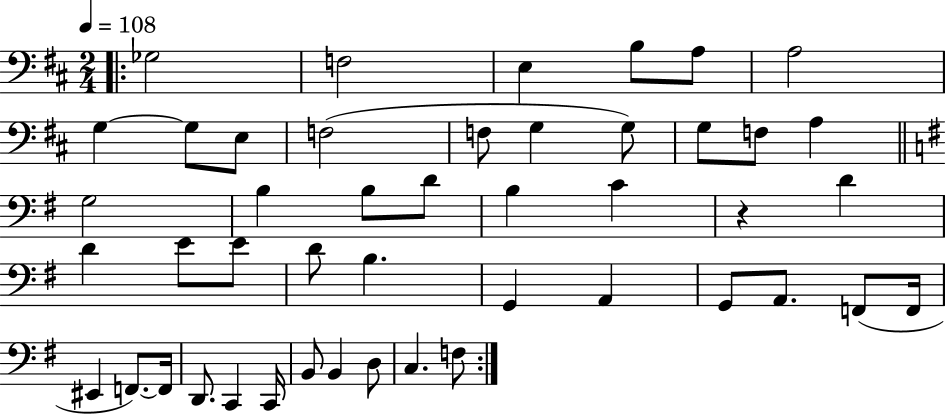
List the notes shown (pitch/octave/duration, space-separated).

Gb3/h F3/h E3/q B3/e A3/e A3/h G3/q G3/e E3/e F3/h F3/e G3/q G3/e G3/e F3/e A3/q G3/h B3/q B3/e D4/e B3/q C4/q R/q D4/q D4/q E4/e E4/e D4/e B3/q. G2/q A2/q G2/e A2/e. F2/e F2/s E#2/q F2/e. F2/s D2/e. C2/q C2/s B2/e B2/q D3/e C3/q. F3/e